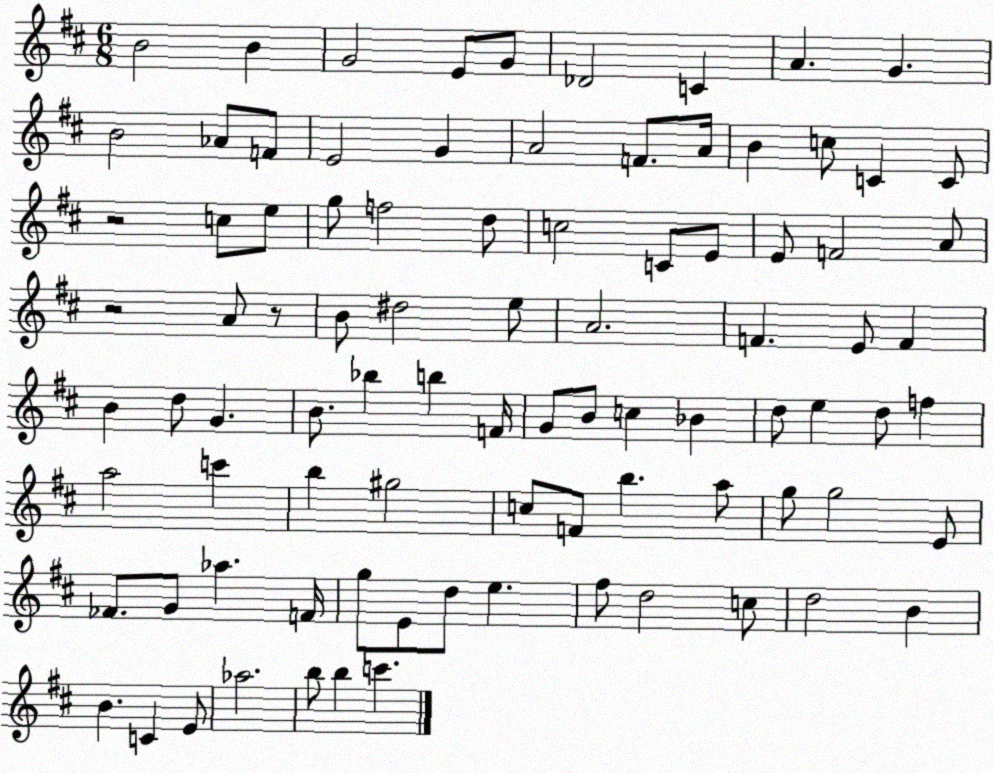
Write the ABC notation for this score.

X:1
T:
M:6/8
L:1/8
K:D
B4 B2 | G4 E G | _D4 =C2 | A3 G3 |
B4 _A =F | E4 G2 | A4 =F3/2 A/2 | B2 =c =C2 =C |
z4 =c e | g =f4 d | =c4 =C E | E =F4 A |
z4 A z | B ^d4 e | A6 | =F3 E =F2 |
B2 d G3 | B3/2 _b2 =b2 =F/2 | G B =c2 _B2 | d e2 d =f2 |
a4 =c'2 | b2 ^g4 | =c =F b3 a | g g4 E |
_F3/2 G _a3 =F/2 | g E d e3 | f d4 =c | d4 B2 |
B3 =C2 E | _a6 | b b2 =c'3 |]